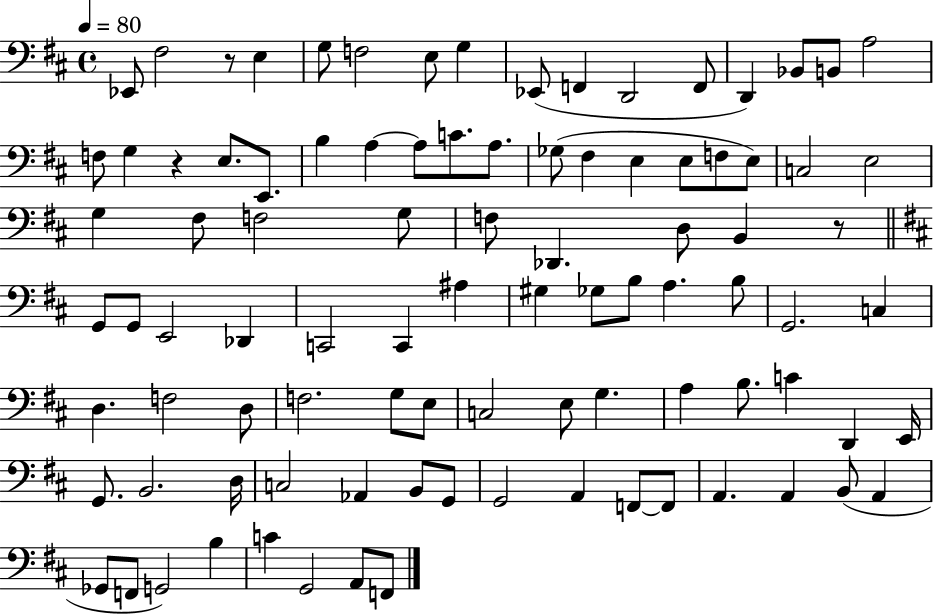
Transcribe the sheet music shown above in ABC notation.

X:1
T:
M:C
L:1/8
Q:1/4=80
K:D clef=bass
_E,, F,4 z =E,2 | G, =F,4 E, G,2 | (_E,, =F,,2 D,,4 =F,, | D,,2) _B,, =B,, A,4 |
=F, G,2 z2 E,3/2 E,,3/2 | B,2 A,2- A, =C3/2 A,3/2 | (_G, F,2 E,2 E, =F, E,) | =C,4 E,4 |
G,2 F, =F,4 G, | =F, _D,,3 =D, B,,2 z ||
K:D clef=bass
G,, G,, E,,4 _D,,2 | =C,,4 =C,,2 ^A,2 | ^G,2 _G, B, A,3 B, | G,,6 =C,2 |
D,3 =F,4 D, | =F,6 G, E, | =C,4 E, G,3 | A,2 B,3/2 =C2 D,,2 E,,/2 |
G,,3/2 B,,6 D,/2 | =C,4 _A,,2 B,, G,, | G,,4 A,,2 =F,,- =F,, | A,,3 A,,2 (B,, A,,2 |
_G,, =F,, =G,,4) B,2 | =C2 G,,4 A,, =F,, |]